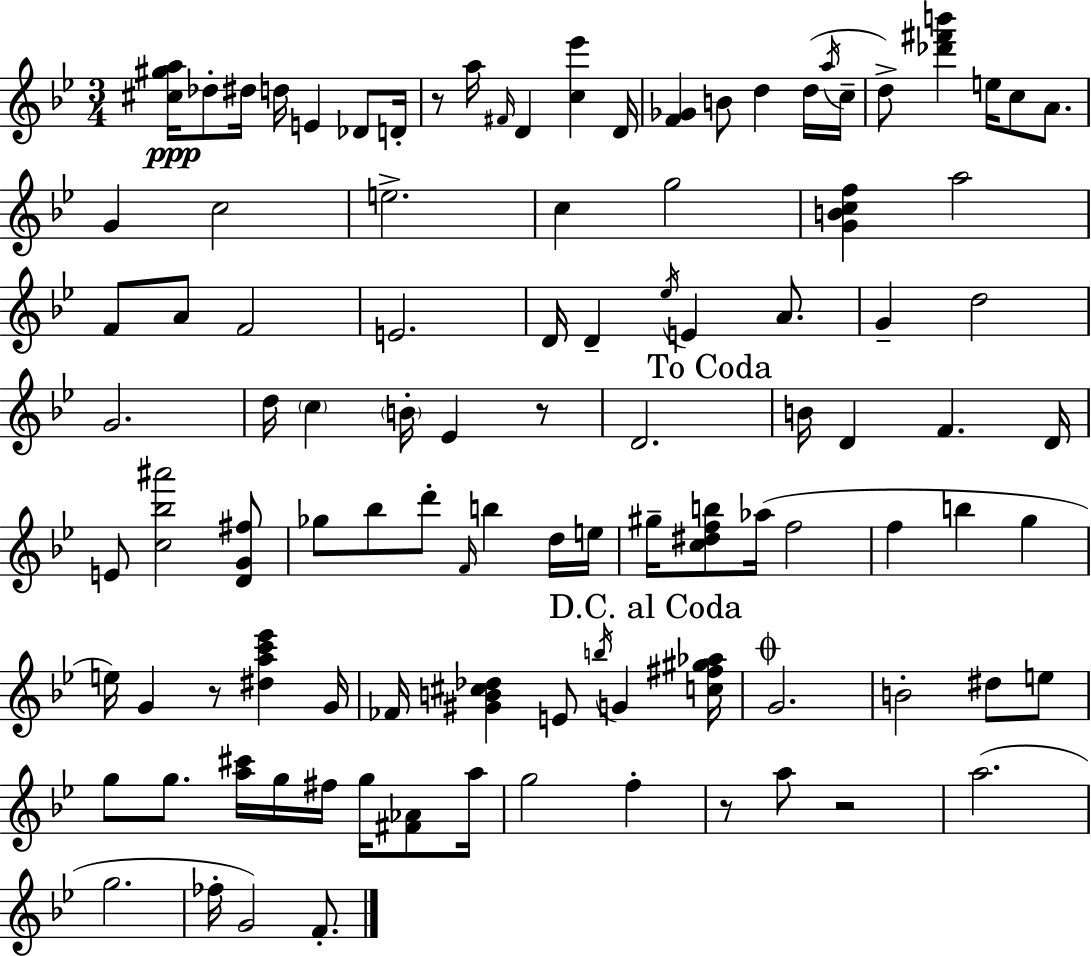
X:1
T:
M:3/4
L:1/8
K:Bb
!ppp![^c^ga]/2 ._d ^d/2 =d/2 =E2 _D .=D/2 | z a/2 {^F/2} D2 [ce']2 D/2 | [F_G]2 =B d2 (d/2 {/a/2} !tenuto!c/2 | !accent!d) [_d'^f'=b']2 =e/2 c A3/2 |
G2 c4 | !accent!=e6 | c2 g4 | [G=Bcf]2 a4 |
F A F4 | =E6 | D/2 !tenuto!D2 {/e/2} =E2 A3/2 | !tenuto!G2 d4 |
G6 | d/2 c2 .=B/2 E2 z | D6 "^To Coda"| =B/2 D2 F3 D/2 |
=E [cb^a']4 [DG^f] | _g b .d' {F/2} =b2 d/2 =e/2 | !tenuto!^g/2 [c^df=b] (_a/2 f4 | f2 =b2 g2 |
=e/2) G2 z [^dac'_e']2 G/2 | _F/2 [^G=B^c_d]2 =E {/=b/2} =G2 [=c^f^g_a]/2 "^D.C. al Coda"| !coda!G6 | .=B4 ^d =e |
g g3/2 [a^c']/2 g/2 ^f/2 g/2 [^F_A] =a/2 | g4 .f2 | z a z4 | (a6 |
g6 | ._f/2 G4) .=F3/2 |]